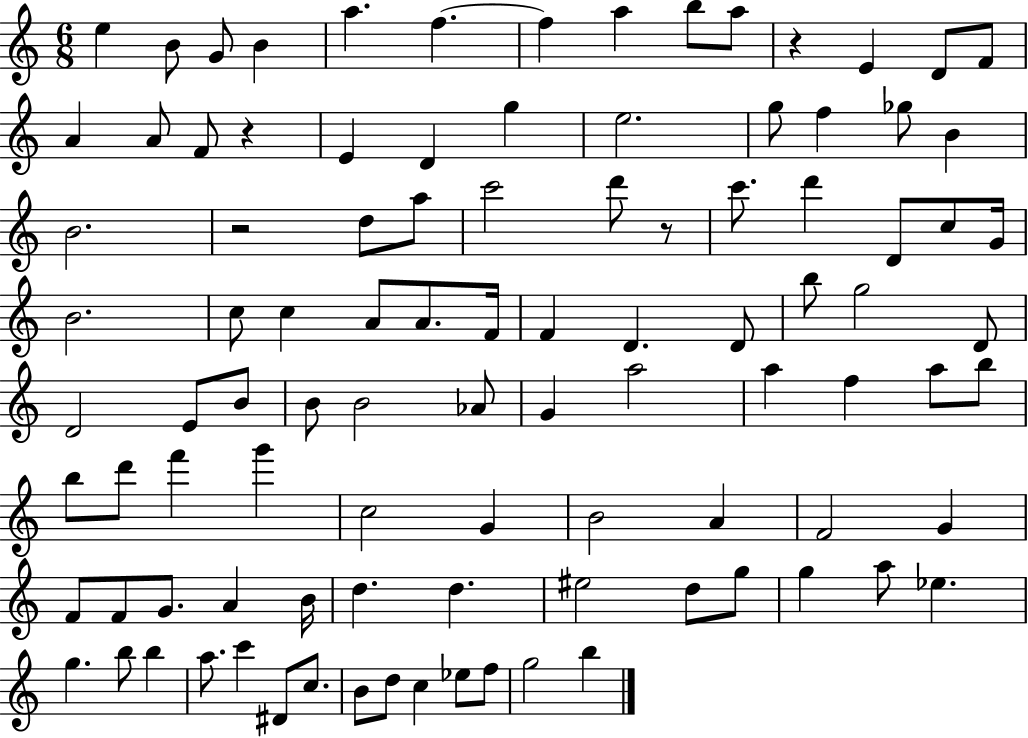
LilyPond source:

{
  \clef treble
  \numericTimeSignature
  \time 6/8
  \key c \major
  e''4 b'8 g'8 b'4 | a''4. f''4.~ | f''4 a''4 b''8 a''8 | r4 e'4 d'8 f'8 | \break a'4 a'8 f'8 r4 | e'4 d'4 g''4 | e''2. | g''8 f''4 ges''8 b'4 | \break b'2. | r2 d''8 a''8 | c'''2 d'''8 r8 | c'''8. d'''4 d'8 c''8 g'16 | \break b'2. | c''8 c''4 a'8 a'8. f'16 | f'4 d'4. d'8 | b''8 g''2 d'8 | \break d'2 e'8 b'8 | b'8 b'2 aes'8 | g'4 a''2 | a''4 f''4 a''8 b''8 | \break b''8 d'''8 f'''4 g'''4 | c''2 g'4 | b'2 a'4 | f'2 g'4 | \break f'8 f'8 g'8. a'4 b'16 | d''4. d''4. | eis''2 d''8 g''8 | g''4 a''8 ees''4. | \break g''4. b''8 b''4 | a''8. c'''4 dis'8 c''8. | b'8 d''8 c''4 ees''8 f''8 | g''2 b''4 | \break \bar "|."
}